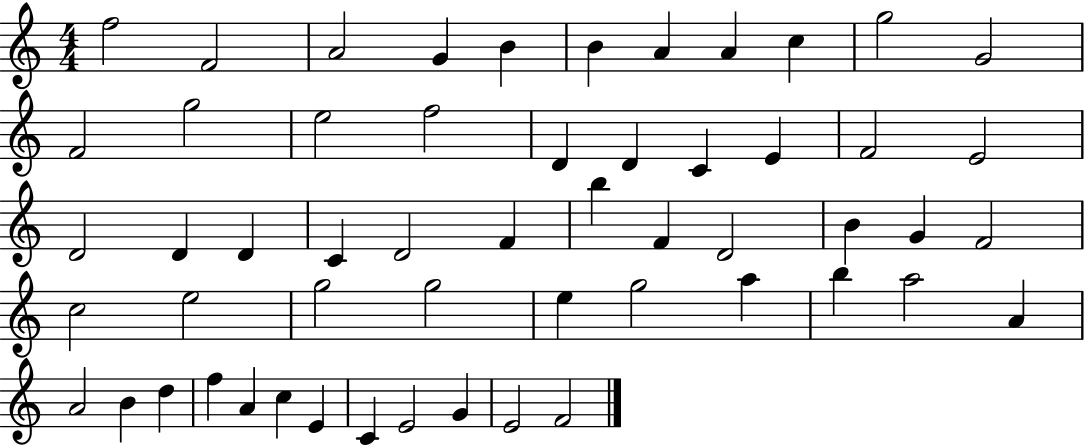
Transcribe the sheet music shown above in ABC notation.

X:1
T:
M:4/4
L:1/8
K:C
f4 F4 | A4 G2 B2 | B2 A2 A2 c2 | g4 G4 |
F4 g4 | e4 f4 | D2 D2 C2 E2 | F4 E4 |
D4 D2 D2 | C2 D4 F2 | b2 F2 D4 | B2 G2 F4 |
c4 e4 | g4 g4 | e2 g4 a2 | b2 a4 A2 |
A4 B2 d2 | f2 A2 c2 E2 | C2 E4 G2 | E4 F4 |]